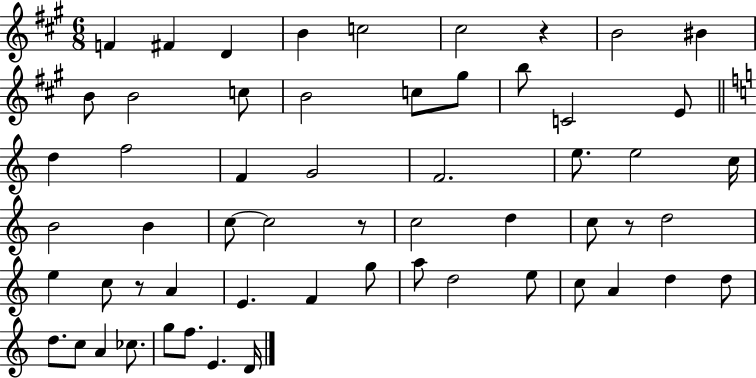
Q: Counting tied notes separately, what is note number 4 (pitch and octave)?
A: B4